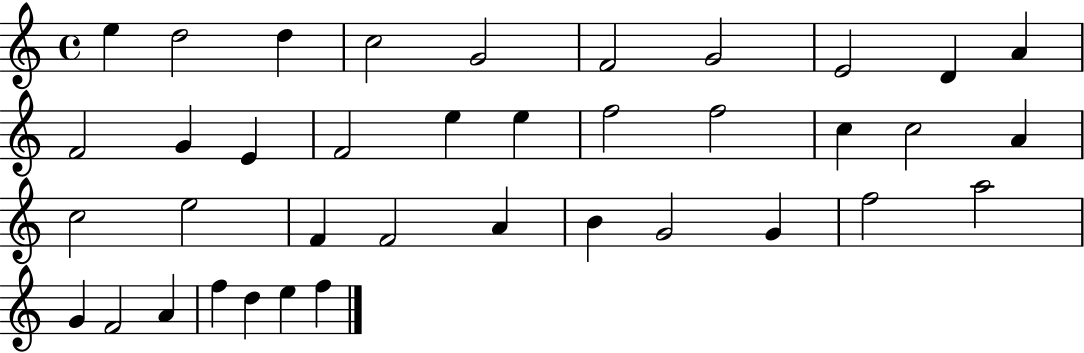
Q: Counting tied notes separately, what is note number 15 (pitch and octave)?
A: E5